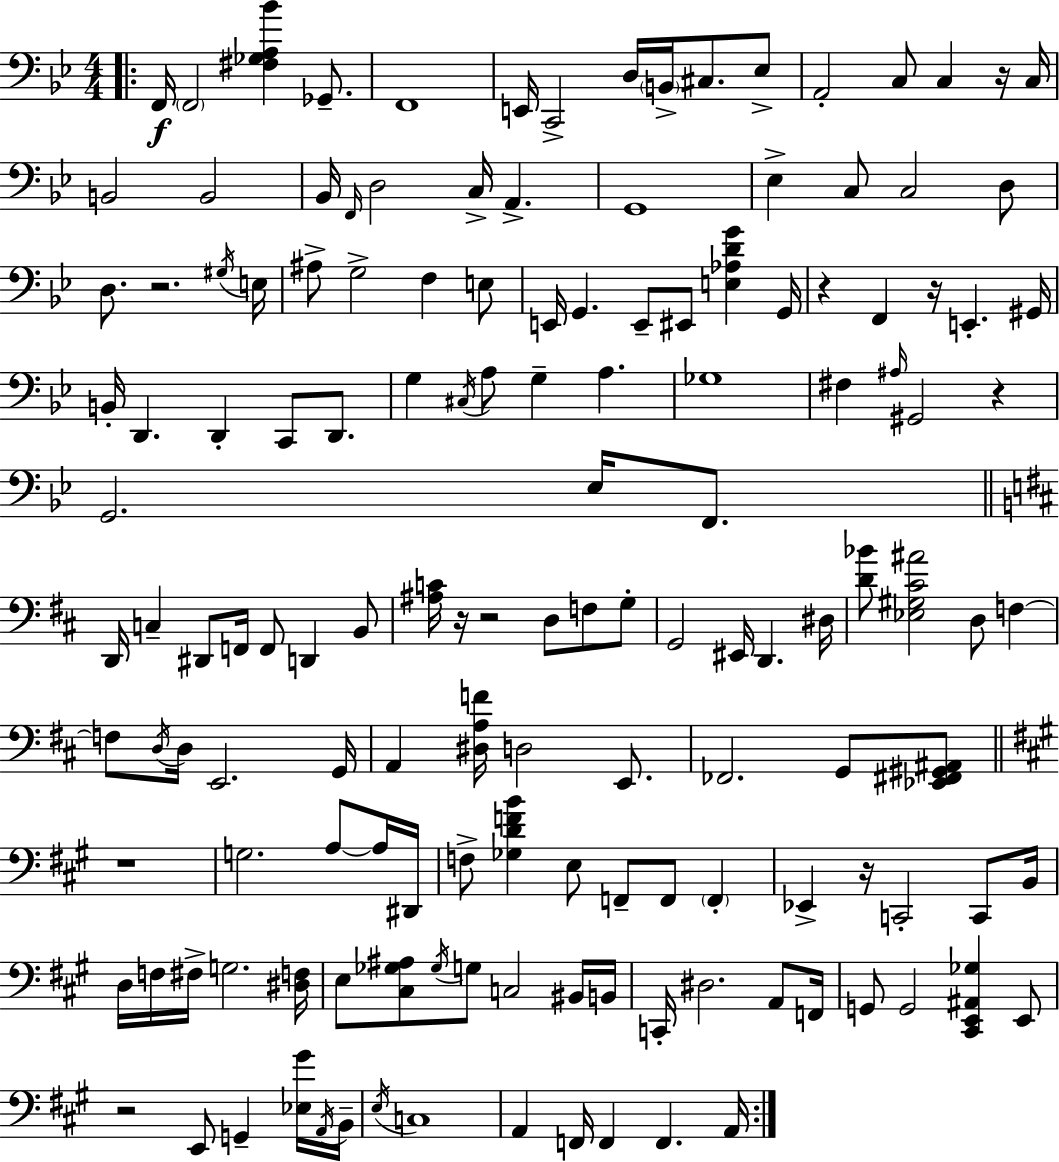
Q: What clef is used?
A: bass